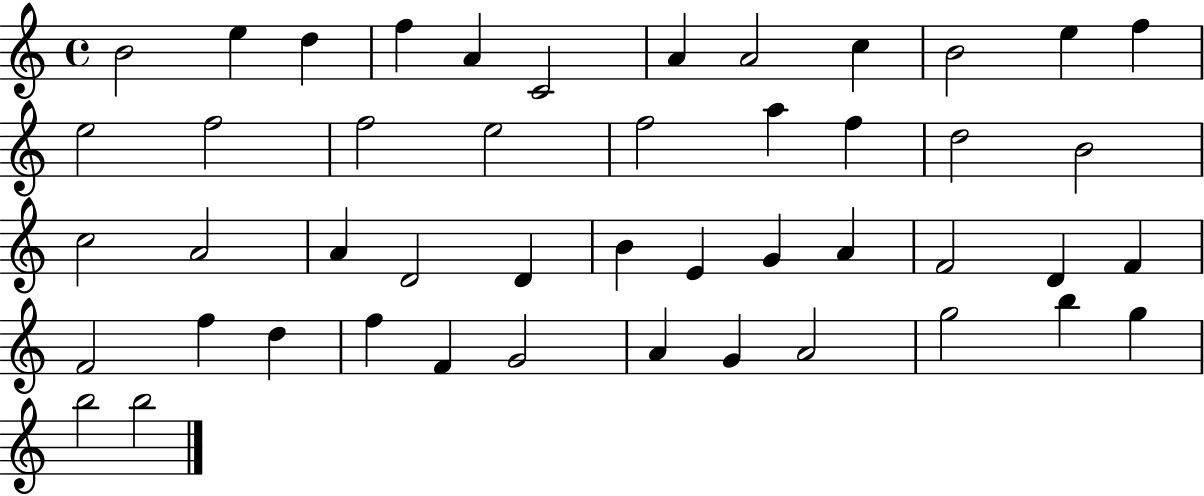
B4/h E5/q D5/q F5/q A4/q C4/h A4/q A4/h C5/q B4/h E5/q F5/q E5/h F5/h F5/h E5/h F5/h A5/q F5/q D5/h B4/h C5/h A4/h A4/q D4/h D4/q B4/q E4/q G4/q A4/q F4/h D4/q F4/q F4/h F5/q D5/q F5/q F4/q G4/h A4/q G4/q A4/h G5/h B5/q G5/q B5/h B5/h